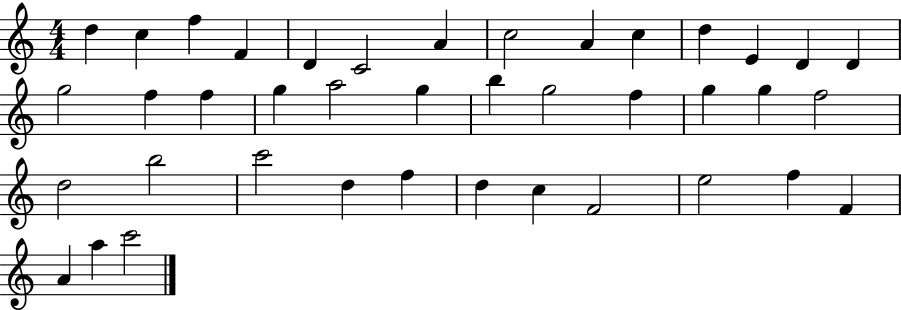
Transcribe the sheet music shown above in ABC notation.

X:1
T:
M:4/4
L:1/8
K:C
d2 c2 f2 F2 | D2 C4 A2 | c4 A2 c2 | d2 E2 D2 D2 |
g4 f2 f2 | g2 a4 g2 | b2 g4 f2 | g2 g2 f4 |
d4 b4 | c'4 d2 f2 | d2 c2 F4 | e4 f2 F2 |
A2 a2 c'4 |]